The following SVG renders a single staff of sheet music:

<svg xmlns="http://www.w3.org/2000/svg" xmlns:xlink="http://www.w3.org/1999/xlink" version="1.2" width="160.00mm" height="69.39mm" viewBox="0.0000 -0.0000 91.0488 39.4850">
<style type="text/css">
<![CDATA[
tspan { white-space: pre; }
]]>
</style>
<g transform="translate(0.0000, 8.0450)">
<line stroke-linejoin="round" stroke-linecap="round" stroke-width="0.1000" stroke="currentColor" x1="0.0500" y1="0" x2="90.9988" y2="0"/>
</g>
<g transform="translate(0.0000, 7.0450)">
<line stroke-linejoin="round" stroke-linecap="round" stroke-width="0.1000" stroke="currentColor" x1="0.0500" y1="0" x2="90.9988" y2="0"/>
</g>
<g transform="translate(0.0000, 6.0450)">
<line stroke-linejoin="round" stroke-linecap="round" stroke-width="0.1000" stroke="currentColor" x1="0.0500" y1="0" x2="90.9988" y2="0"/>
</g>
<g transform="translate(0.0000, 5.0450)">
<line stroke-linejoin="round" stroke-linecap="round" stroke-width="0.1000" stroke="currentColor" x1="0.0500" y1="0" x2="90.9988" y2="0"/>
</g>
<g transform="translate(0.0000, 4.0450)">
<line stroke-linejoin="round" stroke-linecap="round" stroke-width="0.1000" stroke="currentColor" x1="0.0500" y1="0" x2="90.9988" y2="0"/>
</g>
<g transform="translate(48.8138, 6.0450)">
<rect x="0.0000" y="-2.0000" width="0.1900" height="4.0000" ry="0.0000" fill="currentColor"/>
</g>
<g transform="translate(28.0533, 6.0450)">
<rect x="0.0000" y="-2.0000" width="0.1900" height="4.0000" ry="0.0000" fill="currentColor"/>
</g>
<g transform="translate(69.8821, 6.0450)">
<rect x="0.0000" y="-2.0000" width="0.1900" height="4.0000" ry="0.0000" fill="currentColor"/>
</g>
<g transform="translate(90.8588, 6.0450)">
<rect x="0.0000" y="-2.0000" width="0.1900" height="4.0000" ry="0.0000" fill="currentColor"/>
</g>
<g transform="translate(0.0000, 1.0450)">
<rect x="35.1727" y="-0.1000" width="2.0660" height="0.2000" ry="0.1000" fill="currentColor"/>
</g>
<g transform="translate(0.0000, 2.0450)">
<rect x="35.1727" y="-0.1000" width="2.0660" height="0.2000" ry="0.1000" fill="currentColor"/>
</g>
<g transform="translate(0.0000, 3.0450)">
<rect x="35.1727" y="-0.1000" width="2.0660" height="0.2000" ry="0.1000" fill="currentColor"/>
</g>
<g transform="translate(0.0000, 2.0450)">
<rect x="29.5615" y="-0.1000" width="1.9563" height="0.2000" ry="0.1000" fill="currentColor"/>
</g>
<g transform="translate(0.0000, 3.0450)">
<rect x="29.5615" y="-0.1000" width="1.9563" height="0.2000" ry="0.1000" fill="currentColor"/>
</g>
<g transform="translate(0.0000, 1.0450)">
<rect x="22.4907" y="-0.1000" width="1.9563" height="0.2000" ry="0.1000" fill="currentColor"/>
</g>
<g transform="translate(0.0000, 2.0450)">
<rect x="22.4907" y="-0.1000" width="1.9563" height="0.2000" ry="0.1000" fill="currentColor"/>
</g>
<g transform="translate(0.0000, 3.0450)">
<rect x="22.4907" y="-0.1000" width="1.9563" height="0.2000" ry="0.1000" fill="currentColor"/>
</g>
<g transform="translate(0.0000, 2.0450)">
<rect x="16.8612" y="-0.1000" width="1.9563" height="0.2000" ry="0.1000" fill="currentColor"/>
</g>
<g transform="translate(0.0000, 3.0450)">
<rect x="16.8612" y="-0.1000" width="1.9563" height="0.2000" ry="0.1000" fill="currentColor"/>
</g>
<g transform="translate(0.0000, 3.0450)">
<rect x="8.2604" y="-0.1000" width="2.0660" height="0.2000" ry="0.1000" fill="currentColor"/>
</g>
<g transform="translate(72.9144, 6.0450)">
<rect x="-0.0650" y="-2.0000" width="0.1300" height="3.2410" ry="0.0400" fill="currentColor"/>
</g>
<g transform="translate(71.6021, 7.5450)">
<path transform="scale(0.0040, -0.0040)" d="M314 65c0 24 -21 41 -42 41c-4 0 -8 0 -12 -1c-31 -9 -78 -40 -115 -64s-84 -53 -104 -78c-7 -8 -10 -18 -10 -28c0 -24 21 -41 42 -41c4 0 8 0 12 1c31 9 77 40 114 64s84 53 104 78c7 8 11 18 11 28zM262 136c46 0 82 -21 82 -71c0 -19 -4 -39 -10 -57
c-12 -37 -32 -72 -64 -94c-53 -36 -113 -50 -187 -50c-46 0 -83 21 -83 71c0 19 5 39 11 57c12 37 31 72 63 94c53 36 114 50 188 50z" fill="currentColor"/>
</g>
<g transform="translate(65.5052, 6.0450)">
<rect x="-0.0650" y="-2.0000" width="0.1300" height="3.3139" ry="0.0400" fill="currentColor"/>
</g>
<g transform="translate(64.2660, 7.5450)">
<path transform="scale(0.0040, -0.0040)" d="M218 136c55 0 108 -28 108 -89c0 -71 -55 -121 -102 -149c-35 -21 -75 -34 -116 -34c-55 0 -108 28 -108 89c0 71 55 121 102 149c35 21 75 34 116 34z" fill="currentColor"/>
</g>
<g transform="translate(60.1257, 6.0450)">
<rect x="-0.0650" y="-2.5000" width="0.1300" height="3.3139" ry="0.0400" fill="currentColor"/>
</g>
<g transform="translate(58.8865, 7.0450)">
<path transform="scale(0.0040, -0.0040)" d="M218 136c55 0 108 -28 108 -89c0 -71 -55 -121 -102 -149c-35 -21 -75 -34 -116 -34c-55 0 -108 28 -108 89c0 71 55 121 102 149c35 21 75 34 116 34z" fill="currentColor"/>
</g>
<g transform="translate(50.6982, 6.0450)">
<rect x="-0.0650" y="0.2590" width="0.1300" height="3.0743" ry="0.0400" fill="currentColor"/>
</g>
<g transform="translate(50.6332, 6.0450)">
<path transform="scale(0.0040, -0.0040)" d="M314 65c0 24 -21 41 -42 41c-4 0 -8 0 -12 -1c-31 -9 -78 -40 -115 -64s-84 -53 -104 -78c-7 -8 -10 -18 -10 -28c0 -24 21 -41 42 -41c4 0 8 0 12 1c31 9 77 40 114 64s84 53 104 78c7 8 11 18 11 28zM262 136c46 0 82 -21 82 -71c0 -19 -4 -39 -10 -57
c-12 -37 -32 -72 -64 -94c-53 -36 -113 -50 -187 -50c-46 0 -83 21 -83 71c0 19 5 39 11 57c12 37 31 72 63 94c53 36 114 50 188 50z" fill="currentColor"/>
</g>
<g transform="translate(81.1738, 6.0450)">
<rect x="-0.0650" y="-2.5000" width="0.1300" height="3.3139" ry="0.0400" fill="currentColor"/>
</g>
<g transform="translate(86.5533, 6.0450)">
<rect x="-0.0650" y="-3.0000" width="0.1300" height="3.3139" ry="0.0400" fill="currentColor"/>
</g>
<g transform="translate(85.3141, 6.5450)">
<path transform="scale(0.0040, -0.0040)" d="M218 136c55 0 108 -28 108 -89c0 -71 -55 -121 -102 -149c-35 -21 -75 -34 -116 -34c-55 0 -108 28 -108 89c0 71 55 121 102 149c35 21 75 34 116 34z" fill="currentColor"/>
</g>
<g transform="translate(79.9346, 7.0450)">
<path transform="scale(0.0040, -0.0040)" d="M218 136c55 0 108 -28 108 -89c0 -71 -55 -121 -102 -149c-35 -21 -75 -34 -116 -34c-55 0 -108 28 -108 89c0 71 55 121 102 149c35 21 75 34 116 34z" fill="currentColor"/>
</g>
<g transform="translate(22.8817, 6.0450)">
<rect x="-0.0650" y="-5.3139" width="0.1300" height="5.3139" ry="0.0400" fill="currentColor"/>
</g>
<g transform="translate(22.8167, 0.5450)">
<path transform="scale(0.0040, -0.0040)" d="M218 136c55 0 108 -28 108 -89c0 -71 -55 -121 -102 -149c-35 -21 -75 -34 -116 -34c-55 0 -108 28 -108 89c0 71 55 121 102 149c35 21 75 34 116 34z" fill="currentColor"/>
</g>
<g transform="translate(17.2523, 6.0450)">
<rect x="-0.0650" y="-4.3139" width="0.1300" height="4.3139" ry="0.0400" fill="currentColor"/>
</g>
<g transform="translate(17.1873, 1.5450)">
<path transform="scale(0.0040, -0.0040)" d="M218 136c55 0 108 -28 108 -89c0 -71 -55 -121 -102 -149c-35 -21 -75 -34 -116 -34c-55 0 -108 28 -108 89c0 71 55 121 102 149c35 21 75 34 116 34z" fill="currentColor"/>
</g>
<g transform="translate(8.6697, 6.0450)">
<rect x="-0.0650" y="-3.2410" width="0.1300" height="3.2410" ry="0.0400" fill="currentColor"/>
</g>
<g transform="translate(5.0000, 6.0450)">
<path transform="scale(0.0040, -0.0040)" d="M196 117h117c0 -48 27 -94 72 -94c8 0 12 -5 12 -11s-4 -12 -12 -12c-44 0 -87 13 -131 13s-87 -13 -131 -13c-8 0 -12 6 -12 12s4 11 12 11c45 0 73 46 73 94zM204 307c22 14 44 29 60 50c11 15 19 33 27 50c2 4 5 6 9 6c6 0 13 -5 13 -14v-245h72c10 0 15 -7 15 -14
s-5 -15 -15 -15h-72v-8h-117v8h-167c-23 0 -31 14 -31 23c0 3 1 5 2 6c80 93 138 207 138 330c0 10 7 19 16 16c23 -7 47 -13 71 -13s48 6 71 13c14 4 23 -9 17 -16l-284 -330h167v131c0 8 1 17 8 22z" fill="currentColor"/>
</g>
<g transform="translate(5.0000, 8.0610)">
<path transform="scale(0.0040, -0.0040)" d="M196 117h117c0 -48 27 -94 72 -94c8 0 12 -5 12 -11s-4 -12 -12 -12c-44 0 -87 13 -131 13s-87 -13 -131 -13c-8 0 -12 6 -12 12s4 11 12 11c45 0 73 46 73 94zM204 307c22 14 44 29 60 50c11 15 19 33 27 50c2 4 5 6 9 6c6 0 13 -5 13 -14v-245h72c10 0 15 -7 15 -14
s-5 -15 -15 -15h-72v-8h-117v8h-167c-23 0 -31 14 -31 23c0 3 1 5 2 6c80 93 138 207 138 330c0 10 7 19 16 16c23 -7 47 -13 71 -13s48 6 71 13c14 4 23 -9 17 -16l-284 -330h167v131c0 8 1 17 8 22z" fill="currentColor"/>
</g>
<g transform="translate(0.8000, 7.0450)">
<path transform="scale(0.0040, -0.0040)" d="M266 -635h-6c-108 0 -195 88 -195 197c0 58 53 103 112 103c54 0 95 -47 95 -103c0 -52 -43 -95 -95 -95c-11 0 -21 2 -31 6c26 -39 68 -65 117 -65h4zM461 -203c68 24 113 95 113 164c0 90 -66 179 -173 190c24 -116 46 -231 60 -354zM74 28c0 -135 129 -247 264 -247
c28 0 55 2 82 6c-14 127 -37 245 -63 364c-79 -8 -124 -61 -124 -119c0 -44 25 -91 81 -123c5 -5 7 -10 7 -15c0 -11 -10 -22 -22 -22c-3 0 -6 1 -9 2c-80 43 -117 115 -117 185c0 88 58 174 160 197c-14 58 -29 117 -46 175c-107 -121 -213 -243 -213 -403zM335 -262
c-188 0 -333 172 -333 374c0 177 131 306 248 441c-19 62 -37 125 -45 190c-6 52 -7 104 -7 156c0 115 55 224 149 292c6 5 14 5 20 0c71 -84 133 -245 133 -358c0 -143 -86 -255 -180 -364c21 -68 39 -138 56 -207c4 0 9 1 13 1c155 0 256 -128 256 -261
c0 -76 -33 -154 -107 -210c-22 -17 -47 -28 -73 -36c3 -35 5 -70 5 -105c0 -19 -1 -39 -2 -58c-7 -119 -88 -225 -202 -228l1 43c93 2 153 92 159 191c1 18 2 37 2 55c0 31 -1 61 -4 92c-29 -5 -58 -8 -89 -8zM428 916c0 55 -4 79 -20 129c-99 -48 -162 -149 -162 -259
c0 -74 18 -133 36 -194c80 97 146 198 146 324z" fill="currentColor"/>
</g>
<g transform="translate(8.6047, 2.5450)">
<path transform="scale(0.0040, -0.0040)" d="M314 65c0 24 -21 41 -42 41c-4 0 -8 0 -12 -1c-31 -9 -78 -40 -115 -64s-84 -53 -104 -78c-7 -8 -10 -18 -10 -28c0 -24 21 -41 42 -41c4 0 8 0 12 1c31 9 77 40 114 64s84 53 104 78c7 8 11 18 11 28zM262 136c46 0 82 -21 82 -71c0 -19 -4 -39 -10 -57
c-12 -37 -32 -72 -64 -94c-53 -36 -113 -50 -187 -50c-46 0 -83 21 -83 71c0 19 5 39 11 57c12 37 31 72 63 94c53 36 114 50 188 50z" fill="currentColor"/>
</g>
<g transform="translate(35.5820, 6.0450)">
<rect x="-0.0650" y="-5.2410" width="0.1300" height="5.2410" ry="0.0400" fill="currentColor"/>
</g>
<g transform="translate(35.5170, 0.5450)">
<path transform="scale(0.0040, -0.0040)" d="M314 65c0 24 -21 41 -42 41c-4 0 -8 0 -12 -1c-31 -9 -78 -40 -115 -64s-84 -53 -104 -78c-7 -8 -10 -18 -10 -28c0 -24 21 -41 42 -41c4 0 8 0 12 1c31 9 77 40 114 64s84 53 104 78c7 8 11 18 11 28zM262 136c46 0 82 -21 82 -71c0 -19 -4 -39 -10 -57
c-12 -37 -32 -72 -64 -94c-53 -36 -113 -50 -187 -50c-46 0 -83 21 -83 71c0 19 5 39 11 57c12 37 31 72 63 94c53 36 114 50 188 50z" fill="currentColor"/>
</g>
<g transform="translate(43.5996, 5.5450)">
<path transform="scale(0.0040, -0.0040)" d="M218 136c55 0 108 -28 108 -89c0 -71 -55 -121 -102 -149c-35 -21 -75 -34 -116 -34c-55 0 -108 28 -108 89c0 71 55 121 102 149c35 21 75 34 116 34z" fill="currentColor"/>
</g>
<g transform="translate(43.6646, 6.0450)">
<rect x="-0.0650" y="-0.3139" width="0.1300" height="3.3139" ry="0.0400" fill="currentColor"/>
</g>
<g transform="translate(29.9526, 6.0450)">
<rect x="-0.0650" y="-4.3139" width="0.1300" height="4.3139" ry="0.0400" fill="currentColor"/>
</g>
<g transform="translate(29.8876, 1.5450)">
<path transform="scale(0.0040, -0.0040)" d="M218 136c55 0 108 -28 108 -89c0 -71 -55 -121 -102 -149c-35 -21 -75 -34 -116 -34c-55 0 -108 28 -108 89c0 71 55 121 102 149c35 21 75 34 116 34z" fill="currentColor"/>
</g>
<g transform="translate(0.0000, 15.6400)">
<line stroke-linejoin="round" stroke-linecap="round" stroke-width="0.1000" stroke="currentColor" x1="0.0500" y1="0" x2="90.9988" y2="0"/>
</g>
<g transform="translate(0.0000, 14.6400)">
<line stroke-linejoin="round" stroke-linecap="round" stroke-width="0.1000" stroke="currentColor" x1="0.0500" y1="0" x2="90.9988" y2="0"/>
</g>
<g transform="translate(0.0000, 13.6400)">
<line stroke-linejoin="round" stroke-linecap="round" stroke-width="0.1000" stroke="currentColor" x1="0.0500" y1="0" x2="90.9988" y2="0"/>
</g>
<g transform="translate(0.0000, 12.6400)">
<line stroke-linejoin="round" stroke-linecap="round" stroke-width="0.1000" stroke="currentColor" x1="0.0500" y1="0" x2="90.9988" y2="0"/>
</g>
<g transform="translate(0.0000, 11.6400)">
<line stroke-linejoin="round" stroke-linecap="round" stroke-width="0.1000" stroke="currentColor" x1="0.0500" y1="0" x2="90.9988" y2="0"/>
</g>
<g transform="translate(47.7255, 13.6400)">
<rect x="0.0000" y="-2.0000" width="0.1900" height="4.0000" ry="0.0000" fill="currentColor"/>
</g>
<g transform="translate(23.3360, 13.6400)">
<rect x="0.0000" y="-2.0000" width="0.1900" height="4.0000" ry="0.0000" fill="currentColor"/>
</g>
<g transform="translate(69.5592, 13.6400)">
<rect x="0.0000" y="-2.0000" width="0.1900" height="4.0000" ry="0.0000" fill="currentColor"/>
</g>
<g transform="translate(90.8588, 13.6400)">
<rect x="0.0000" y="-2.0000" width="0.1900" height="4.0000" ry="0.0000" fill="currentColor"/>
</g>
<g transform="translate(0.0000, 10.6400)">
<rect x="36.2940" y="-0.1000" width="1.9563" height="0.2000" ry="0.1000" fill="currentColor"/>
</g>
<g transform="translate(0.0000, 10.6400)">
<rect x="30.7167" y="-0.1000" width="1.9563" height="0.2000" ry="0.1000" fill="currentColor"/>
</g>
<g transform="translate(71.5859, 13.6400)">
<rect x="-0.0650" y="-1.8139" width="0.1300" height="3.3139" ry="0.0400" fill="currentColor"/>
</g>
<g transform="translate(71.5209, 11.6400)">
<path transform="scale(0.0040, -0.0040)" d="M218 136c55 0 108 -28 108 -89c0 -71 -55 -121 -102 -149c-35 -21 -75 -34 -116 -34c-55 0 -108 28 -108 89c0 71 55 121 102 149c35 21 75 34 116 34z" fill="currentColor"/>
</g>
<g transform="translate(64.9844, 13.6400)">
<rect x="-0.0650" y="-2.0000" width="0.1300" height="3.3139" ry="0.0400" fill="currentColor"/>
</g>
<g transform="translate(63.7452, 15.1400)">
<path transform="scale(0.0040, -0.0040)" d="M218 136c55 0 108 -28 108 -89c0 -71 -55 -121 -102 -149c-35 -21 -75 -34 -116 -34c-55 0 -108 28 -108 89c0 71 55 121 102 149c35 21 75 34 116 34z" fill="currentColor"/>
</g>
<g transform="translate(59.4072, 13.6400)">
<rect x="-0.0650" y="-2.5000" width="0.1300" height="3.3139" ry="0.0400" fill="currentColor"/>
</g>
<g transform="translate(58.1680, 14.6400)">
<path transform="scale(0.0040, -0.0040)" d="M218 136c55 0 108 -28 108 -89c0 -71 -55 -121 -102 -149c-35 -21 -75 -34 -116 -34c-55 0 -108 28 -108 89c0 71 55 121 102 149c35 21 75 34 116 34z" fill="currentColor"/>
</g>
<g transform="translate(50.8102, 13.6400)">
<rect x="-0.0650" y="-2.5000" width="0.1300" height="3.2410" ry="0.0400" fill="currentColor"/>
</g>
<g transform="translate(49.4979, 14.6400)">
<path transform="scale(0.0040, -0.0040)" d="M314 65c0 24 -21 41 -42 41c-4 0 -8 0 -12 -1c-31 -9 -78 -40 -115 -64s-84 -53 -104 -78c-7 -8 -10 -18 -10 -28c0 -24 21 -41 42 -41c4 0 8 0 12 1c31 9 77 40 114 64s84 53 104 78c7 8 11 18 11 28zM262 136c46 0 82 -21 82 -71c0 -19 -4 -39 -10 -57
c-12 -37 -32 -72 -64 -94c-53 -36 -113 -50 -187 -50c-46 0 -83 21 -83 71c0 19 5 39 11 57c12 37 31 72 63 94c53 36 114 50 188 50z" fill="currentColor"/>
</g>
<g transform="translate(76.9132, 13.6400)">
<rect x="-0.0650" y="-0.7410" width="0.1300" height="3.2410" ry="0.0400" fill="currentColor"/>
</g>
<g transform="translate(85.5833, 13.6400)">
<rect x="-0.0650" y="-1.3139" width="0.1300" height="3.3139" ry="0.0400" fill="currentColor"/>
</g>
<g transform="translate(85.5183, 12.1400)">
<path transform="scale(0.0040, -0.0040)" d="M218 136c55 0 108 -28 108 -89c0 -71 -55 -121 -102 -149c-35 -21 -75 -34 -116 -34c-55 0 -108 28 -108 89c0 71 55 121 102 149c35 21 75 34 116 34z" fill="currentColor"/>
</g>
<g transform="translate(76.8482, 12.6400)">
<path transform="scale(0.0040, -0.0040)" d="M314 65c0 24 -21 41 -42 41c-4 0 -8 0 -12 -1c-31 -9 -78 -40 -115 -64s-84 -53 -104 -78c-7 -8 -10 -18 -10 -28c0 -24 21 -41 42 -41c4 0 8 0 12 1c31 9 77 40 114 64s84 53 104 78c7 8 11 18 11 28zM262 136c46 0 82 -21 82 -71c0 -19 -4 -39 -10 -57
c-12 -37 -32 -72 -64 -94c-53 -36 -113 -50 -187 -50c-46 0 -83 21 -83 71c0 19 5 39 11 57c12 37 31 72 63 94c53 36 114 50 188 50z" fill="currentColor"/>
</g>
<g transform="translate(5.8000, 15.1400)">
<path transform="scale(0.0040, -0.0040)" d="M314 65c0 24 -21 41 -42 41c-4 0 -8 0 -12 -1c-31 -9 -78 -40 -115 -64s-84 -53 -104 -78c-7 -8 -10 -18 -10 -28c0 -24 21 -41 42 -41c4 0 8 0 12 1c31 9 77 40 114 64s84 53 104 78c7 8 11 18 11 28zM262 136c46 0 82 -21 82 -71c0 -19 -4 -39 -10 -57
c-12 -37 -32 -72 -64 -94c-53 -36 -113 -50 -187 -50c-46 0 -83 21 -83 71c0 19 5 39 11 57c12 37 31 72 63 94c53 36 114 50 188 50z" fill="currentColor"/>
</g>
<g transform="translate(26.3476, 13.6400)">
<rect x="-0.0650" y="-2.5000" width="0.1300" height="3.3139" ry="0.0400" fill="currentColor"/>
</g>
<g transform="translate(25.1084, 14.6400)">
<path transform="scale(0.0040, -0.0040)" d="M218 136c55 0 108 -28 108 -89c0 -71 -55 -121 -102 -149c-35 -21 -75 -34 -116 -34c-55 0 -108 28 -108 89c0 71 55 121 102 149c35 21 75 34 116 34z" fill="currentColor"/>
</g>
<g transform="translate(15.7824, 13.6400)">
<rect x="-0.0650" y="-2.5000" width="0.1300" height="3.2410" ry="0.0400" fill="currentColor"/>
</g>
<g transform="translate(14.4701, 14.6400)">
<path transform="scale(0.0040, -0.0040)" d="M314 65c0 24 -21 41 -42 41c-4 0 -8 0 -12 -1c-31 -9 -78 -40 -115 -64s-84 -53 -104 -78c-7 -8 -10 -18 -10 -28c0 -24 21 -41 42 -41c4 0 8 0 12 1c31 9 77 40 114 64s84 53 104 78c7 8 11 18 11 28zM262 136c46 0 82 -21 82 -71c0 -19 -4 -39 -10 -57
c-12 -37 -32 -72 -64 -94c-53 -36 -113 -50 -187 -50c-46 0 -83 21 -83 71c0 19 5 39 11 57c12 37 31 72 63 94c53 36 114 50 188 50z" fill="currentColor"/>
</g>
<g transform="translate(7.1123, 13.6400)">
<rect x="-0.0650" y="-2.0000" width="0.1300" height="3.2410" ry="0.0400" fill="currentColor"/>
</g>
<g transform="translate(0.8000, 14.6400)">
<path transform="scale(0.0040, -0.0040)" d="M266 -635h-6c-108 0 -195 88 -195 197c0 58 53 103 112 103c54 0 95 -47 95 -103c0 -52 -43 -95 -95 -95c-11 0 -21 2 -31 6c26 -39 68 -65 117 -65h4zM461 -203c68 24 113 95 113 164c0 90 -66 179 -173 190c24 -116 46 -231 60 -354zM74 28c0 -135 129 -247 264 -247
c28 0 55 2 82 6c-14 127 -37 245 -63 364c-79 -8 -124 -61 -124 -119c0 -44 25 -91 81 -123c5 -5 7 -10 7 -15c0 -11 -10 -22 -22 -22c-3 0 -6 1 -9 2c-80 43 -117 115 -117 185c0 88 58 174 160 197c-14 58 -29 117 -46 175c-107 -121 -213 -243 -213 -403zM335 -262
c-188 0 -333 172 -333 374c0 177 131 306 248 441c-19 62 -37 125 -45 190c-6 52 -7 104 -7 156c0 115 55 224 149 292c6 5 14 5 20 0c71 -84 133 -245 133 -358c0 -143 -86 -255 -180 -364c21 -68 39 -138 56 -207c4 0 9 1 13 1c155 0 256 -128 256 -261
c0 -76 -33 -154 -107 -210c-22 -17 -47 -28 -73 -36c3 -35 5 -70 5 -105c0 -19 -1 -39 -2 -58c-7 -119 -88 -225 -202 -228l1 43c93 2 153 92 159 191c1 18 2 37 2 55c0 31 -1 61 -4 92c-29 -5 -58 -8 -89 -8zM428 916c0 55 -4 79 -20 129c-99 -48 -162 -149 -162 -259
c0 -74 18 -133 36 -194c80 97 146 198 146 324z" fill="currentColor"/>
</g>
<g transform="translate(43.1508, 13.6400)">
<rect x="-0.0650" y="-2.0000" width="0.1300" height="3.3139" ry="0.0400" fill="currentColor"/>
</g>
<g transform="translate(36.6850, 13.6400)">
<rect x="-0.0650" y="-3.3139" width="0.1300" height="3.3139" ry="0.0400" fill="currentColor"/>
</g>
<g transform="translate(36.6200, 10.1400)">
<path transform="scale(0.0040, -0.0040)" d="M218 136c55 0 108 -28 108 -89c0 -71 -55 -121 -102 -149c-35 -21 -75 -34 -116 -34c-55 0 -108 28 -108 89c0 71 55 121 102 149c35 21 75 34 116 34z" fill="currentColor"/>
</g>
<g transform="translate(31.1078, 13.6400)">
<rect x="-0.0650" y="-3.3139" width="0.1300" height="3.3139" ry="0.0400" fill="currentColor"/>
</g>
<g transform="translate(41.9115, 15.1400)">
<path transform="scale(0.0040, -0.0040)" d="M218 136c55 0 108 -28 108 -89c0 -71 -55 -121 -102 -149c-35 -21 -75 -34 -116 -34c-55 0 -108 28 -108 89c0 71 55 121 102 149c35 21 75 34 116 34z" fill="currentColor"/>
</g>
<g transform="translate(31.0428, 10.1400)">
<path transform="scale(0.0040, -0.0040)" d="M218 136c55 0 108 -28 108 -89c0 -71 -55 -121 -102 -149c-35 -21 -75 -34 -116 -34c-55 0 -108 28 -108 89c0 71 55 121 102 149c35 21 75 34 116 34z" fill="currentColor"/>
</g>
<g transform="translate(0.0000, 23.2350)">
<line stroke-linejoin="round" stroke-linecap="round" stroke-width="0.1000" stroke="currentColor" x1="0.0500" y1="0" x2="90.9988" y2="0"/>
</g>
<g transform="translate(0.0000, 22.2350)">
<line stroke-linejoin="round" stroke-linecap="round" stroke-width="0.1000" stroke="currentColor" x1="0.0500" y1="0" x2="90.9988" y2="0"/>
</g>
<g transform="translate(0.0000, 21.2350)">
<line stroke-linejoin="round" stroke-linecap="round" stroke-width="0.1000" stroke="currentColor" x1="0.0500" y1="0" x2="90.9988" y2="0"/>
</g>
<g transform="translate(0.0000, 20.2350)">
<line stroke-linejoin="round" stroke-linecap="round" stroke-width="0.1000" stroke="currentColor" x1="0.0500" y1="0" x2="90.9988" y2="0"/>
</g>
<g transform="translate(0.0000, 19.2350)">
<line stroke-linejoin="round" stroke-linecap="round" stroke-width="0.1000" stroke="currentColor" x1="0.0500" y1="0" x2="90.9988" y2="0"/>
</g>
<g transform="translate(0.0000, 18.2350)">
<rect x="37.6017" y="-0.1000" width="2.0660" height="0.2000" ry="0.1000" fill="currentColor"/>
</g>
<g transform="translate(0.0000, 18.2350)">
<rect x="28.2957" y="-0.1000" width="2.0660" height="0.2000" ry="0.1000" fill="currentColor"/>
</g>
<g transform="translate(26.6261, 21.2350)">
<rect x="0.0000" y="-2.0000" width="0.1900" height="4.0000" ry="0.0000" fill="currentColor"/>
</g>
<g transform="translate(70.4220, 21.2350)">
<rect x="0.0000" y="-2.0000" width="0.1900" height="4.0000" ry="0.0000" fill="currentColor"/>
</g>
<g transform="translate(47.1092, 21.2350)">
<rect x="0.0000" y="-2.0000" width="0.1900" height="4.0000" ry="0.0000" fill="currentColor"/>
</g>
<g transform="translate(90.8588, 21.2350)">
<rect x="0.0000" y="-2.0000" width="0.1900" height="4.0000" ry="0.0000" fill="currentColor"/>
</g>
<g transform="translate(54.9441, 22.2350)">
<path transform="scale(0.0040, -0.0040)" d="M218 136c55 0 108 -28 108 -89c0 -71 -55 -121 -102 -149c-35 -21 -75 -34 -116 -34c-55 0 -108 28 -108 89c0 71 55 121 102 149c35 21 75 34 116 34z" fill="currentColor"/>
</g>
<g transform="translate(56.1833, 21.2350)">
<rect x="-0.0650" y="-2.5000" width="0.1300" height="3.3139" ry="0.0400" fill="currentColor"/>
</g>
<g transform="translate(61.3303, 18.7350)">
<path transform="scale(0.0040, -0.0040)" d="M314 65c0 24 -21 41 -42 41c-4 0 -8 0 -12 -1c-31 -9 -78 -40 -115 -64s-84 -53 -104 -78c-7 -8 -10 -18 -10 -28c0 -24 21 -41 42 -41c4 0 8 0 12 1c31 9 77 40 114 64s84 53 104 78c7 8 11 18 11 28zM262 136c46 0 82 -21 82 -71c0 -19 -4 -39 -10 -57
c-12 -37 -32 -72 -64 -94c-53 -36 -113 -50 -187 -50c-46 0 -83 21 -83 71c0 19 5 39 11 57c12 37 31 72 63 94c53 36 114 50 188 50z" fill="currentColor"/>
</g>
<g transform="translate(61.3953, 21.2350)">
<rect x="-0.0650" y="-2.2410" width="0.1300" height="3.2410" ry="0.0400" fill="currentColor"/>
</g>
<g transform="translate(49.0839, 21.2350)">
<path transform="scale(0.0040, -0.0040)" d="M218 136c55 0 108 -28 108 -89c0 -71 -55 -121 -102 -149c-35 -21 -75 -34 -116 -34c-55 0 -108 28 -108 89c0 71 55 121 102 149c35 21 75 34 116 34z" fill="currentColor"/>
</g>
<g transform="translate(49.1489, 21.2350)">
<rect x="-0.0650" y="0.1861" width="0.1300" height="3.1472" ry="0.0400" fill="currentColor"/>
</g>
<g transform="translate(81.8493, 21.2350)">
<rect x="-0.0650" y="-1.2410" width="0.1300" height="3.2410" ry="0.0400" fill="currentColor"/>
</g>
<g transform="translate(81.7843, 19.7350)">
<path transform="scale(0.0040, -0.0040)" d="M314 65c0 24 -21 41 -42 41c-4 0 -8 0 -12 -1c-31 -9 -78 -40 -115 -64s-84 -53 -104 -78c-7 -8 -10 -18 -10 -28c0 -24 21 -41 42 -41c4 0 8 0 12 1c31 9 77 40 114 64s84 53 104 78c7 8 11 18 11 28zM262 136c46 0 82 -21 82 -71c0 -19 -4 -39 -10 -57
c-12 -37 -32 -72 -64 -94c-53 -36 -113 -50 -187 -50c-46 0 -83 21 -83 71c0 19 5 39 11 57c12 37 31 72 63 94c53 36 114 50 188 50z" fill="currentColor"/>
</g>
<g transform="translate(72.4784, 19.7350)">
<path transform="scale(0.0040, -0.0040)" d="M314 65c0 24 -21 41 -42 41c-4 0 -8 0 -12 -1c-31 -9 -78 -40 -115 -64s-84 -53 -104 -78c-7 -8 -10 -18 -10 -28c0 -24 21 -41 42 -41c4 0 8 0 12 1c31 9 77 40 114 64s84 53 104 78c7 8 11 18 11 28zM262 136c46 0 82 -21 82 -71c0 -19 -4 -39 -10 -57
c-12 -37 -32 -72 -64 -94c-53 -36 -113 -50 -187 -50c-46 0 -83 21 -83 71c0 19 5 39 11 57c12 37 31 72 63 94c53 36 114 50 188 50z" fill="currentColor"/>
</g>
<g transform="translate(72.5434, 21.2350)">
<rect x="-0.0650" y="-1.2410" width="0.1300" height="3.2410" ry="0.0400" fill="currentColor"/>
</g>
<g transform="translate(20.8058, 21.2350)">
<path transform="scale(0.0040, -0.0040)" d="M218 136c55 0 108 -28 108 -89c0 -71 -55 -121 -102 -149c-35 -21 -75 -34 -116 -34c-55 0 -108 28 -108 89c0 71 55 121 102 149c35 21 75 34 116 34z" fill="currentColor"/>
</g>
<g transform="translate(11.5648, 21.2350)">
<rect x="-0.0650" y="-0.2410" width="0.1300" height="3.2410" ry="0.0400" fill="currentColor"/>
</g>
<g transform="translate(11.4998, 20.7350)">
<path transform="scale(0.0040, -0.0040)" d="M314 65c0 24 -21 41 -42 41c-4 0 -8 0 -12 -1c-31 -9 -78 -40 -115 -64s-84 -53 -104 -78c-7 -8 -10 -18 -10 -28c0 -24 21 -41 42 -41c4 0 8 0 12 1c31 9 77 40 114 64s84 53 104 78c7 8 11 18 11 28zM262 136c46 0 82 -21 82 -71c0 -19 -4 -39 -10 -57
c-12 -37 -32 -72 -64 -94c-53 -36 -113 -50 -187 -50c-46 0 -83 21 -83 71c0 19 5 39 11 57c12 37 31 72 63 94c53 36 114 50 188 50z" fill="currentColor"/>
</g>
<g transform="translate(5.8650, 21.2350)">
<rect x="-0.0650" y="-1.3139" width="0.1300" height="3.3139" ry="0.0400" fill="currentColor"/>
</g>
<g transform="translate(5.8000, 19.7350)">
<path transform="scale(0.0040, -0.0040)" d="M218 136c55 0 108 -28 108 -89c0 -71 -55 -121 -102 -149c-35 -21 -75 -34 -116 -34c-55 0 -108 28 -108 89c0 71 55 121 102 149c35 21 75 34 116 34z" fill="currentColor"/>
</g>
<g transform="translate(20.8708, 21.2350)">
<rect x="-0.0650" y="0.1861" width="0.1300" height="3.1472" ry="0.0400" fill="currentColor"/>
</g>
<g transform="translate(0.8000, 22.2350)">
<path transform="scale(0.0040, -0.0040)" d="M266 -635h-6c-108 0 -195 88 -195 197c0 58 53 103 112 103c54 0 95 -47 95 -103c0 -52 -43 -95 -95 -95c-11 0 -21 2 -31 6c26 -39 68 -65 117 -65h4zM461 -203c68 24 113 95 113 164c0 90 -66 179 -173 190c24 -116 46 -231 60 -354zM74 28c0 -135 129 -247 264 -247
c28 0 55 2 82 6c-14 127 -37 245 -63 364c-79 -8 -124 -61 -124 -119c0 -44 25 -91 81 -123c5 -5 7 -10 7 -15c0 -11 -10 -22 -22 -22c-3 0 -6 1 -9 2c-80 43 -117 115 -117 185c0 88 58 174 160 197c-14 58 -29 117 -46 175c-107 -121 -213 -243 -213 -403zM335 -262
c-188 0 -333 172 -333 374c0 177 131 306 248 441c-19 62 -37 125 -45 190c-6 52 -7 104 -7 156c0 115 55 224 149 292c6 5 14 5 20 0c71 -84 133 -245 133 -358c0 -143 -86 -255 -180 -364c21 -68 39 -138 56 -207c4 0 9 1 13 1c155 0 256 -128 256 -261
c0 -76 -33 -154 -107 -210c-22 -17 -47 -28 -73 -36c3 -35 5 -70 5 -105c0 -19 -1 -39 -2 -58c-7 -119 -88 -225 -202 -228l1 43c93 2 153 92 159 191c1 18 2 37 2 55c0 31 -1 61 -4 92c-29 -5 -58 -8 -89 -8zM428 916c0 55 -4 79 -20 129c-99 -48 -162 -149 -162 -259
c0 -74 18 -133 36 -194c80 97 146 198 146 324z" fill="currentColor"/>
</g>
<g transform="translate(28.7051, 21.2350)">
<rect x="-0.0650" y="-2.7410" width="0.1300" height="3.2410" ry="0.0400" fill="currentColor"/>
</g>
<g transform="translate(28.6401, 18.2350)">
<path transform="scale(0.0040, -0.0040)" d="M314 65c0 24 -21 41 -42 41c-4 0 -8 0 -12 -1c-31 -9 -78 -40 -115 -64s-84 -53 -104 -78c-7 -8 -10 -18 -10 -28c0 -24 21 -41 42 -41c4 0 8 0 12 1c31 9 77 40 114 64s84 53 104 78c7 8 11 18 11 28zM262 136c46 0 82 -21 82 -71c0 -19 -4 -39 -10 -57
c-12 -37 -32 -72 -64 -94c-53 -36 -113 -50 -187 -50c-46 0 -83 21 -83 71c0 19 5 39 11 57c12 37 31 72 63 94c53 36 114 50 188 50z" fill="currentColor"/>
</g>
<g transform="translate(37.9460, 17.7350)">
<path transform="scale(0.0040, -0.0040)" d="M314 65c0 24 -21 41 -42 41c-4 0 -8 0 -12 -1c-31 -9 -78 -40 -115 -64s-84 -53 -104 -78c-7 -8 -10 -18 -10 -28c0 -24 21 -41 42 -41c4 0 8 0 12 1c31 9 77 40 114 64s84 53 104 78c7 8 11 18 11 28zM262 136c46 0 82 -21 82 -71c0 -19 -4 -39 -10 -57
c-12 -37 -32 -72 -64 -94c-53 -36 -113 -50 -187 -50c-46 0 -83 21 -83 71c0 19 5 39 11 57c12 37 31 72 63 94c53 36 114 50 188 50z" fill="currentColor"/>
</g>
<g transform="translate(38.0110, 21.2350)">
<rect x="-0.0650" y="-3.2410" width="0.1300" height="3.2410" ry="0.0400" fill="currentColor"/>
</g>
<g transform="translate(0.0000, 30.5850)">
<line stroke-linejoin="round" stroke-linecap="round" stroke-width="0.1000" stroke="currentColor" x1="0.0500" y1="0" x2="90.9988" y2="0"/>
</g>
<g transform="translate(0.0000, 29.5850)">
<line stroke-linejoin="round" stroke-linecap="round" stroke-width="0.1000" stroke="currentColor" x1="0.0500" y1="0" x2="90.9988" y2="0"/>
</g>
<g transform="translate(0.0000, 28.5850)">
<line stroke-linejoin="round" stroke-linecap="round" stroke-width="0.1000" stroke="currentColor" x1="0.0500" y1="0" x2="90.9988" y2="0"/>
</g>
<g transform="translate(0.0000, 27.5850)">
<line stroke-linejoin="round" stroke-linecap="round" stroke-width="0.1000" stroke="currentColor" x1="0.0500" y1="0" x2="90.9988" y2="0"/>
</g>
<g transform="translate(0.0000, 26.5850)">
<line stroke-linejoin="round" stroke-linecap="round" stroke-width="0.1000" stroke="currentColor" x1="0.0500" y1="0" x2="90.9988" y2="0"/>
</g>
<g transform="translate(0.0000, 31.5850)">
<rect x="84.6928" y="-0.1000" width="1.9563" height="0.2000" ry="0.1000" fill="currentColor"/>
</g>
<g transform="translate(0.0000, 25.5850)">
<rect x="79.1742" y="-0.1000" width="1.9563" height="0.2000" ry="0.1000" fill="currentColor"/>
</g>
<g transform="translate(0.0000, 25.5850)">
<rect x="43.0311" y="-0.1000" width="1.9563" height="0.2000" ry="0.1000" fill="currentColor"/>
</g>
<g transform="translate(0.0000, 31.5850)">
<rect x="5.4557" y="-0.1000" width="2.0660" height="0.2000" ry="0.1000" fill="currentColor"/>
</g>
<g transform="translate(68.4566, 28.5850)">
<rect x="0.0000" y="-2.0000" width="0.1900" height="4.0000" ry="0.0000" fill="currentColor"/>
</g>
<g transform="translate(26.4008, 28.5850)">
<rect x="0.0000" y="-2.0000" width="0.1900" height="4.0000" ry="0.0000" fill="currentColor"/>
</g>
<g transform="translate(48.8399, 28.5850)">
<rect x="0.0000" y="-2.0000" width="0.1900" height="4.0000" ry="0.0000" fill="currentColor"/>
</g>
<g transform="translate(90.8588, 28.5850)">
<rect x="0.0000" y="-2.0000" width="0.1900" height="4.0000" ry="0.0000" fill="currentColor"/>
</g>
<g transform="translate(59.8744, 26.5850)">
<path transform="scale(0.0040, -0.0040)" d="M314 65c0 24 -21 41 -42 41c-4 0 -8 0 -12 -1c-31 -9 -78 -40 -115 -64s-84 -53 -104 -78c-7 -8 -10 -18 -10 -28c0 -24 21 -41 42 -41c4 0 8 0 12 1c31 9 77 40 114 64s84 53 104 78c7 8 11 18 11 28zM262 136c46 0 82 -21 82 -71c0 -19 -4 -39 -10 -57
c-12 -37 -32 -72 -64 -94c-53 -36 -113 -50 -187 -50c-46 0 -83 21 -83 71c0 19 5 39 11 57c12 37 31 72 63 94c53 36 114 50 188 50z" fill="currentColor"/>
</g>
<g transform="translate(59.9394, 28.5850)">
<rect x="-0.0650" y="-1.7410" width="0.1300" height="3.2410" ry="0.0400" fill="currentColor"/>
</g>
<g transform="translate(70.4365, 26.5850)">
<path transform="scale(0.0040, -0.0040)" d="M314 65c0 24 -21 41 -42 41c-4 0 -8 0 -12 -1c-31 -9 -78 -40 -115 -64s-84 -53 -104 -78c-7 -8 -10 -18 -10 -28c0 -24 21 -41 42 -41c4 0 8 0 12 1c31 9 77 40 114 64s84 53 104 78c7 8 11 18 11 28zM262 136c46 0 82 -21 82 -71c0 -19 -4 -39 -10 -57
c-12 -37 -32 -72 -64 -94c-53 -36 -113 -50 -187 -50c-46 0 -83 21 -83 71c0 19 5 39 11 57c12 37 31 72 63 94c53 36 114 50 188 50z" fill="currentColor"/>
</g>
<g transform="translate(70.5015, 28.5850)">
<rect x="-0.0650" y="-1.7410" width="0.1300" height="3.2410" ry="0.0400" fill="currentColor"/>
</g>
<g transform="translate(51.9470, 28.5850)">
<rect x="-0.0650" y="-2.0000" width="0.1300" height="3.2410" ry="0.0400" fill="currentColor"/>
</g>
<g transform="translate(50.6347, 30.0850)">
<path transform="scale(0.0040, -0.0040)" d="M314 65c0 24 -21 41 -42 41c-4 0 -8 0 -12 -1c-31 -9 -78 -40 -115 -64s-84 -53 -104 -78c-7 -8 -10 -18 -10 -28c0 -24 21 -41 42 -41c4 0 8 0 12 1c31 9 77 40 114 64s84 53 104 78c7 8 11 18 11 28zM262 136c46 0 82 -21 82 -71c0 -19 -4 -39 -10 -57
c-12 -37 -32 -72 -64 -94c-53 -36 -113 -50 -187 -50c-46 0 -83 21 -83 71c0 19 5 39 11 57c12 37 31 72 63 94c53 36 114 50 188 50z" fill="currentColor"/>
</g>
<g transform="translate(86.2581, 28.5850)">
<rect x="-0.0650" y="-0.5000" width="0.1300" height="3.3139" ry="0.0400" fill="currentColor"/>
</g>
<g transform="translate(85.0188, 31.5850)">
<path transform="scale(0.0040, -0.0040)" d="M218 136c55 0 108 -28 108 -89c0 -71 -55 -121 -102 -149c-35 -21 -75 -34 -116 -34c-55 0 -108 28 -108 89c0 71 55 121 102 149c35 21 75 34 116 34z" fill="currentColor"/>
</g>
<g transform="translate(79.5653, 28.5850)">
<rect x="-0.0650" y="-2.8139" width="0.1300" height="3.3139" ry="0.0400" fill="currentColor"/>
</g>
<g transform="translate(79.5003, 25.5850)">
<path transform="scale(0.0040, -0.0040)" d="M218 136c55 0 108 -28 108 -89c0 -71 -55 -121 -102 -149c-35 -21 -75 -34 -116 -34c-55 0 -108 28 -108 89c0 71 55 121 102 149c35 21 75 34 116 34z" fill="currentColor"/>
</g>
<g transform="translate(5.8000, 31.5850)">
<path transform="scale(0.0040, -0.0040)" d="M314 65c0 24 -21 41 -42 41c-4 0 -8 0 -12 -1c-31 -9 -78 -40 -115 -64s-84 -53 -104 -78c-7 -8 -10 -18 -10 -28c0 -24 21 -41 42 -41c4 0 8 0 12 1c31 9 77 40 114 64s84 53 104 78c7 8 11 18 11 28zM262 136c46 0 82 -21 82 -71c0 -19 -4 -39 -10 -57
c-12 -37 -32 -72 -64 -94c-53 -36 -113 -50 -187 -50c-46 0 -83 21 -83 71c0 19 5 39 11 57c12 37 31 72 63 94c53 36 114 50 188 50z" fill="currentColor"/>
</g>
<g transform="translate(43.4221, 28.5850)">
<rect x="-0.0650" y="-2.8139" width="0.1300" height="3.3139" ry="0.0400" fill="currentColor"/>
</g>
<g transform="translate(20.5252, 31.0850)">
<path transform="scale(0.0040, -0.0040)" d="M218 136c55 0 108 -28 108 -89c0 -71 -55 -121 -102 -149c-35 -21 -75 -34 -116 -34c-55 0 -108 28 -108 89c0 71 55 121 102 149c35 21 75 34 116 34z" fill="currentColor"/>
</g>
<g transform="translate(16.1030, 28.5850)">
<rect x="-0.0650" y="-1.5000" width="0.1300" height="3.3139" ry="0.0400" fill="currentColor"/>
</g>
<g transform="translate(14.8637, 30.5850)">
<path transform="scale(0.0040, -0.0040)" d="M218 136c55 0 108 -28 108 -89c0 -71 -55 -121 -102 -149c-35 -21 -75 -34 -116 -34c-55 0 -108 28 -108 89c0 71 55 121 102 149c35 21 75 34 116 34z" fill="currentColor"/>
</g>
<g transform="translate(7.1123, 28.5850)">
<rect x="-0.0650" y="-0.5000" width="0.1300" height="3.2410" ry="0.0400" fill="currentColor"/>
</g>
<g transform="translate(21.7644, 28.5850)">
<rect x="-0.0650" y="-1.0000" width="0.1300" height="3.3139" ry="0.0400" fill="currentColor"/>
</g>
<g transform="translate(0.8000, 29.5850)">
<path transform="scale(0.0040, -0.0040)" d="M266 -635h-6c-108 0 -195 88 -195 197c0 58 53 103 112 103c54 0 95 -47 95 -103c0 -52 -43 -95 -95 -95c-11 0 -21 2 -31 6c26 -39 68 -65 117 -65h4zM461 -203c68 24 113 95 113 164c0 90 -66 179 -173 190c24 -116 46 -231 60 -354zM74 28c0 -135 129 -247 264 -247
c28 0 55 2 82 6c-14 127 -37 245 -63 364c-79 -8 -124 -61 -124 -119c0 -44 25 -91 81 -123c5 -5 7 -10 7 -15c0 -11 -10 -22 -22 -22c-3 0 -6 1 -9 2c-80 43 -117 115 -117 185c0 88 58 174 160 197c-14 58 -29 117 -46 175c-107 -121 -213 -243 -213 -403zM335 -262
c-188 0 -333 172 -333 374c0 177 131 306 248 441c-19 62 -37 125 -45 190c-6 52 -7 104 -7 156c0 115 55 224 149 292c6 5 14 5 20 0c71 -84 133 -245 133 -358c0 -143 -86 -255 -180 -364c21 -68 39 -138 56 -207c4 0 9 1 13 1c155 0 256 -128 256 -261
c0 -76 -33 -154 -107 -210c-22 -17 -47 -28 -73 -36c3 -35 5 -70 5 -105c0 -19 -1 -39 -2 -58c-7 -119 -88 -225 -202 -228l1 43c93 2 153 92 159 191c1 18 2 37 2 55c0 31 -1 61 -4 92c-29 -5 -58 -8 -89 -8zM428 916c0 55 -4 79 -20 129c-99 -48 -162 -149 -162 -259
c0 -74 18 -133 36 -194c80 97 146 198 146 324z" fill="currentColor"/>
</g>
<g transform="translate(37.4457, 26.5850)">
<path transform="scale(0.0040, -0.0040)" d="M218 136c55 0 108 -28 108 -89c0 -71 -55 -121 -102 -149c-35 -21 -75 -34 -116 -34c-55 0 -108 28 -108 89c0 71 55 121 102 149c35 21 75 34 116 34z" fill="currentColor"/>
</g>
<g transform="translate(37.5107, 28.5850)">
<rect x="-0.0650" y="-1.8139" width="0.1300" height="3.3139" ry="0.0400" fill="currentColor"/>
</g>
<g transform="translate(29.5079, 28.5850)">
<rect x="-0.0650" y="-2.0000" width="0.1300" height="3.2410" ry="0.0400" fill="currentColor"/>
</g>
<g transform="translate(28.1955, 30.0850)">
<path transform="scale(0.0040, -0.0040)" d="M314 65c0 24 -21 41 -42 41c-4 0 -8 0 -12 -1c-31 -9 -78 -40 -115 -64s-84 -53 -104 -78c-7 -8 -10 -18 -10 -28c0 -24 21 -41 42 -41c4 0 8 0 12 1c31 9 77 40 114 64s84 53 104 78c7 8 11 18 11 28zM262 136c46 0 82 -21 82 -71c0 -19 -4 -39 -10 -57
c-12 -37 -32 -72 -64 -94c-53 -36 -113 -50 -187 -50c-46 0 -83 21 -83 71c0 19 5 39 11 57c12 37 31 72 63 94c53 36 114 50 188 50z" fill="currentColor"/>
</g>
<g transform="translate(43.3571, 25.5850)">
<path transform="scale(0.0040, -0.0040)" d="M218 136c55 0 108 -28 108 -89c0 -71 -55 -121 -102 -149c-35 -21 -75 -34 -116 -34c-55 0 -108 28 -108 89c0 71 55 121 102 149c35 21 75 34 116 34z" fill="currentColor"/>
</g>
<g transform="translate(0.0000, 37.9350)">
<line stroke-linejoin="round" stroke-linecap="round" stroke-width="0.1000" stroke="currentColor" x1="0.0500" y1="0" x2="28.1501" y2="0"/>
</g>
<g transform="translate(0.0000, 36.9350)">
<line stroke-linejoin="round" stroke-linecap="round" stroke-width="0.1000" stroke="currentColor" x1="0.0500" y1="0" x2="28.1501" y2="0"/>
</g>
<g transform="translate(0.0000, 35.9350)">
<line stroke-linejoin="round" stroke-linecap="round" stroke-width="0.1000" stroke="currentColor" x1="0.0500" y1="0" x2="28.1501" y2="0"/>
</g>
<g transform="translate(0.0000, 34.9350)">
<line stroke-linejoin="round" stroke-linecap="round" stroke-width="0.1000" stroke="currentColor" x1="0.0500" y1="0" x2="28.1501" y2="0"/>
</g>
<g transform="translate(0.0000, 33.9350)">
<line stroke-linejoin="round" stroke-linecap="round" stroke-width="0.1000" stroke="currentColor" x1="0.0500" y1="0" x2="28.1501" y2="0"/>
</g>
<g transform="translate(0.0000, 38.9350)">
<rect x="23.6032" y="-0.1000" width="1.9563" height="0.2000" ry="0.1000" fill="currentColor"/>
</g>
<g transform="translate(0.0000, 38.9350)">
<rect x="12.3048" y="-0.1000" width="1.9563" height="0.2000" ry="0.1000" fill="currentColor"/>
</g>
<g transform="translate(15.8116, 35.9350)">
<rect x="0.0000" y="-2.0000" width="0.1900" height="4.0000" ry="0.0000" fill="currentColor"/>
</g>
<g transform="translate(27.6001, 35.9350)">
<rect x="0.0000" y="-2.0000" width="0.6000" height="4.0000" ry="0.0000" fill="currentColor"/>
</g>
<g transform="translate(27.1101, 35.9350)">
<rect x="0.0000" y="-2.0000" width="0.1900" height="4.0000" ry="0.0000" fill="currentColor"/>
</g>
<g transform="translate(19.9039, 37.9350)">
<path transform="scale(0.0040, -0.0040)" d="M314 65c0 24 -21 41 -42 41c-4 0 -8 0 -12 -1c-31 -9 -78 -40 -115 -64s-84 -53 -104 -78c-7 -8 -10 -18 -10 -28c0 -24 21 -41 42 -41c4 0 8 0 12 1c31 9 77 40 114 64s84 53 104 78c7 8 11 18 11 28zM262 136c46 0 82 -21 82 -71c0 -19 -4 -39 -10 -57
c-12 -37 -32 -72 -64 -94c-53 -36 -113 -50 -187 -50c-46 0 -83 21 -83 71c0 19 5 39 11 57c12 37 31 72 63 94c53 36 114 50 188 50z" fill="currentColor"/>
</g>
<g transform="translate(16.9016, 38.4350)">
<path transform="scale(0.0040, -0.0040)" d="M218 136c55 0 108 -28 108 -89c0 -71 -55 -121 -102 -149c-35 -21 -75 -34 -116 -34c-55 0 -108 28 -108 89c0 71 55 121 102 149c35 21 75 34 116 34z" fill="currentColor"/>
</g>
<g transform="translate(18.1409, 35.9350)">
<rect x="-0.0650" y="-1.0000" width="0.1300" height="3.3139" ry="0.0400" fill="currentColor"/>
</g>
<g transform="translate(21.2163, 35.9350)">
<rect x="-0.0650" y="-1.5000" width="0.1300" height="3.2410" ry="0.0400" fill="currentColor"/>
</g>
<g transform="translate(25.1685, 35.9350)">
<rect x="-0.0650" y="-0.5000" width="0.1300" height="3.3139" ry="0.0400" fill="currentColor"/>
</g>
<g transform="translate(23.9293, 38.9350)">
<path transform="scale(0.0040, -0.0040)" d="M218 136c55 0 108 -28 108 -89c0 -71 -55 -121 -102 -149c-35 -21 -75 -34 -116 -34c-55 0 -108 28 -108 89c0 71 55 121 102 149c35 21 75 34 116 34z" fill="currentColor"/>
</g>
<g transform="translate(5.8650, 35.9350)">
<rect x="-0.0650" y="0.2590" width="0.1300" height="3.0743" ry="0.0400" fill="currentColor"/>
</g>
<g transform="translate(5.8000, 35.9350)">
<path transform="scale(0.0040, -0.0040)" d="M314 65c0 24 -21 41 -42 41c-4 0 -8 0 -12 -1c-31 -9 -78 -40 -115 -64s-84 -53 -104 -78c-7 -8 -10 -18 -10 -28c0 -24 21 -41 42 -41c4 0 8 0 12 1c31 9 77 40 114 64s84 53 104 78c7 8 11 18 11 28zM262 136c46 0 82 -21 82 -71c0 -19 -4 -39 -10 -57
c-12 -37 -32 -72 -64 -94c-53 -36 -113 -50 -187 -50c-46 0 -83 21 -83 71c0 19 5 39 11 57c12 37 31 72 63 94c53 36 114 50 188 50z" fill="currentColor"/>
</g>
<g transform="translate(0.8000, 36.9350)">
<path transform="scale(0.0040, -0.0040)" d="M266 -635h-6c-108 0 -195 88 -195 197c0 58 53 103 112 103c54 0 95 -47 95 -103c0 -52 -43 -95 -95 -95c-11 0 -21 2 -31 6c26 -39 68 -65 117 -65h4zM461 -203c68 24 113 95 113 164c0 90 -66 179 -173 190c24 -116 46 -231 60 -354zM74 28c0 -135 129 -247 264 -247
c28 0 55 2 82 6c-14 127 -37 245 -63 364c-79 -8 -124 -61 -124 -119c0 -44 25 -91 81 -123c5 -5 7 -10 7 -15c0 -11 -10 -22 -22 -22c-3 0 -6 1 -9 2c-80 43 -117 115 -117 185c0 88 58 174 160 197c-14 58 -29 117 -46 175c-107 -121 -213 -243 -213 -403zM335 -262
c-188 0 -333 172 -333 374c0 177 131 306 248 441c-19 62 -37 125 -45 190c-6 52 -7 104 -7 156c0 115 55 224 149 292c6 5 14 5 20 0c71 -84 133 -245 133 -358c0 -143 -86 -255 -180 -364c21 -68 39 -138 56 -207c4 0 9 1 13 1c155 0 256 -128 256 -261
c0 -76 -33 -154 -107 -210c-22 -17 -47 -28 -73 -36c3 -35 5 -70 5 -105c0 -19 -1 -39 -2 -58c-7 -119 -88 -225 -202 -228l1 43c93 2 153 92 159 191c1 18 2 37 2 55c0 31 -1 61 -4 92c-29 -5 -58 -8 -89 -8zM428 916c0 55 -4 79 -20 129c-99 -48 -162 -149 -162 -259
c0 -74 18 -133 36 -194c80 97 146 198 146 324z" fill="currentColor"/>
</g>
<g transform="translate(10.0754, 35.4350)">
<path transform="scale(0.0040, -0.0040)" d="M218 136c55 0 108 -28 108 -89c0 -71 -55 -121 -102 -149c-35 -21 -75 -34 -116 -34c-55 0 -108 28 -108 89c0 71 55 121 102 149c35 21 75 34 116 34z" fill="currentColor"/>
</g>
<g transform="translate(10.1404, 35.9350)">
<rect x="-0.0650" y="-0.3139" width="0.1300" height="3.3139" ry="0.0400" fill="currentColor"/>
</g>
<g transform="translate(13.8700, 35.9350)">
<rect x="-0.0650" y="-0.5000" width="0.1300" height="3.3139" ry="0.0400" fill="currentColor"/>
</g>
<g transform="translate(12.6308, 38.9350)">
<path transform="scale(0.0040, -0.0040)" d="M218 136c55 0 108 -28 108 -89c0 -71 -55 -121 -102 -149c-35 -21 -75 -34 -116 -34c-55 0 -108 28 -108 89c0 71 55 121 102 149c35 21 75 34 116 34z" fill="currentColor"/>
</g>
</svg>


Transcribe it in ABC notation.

X:1
T:
M:4/4
L:1/8
K:C
b4 d'2 f'2 | d'2 f'4 c2 | B4 G2 F2 | F4 G2 A2 |
F4 G4 | G2 b2 b2 F2 | G4 G2 F2 | f2 d4 e2 |
e2 c4 B2 | a4 b4 | B2 G2 g4 | e4 e4 |
C4 E2 D2 | F4 f2 a2 | F4 f4 | f4 a2 C2 |
B4 c2 C2 | D2 E4 C2 |]